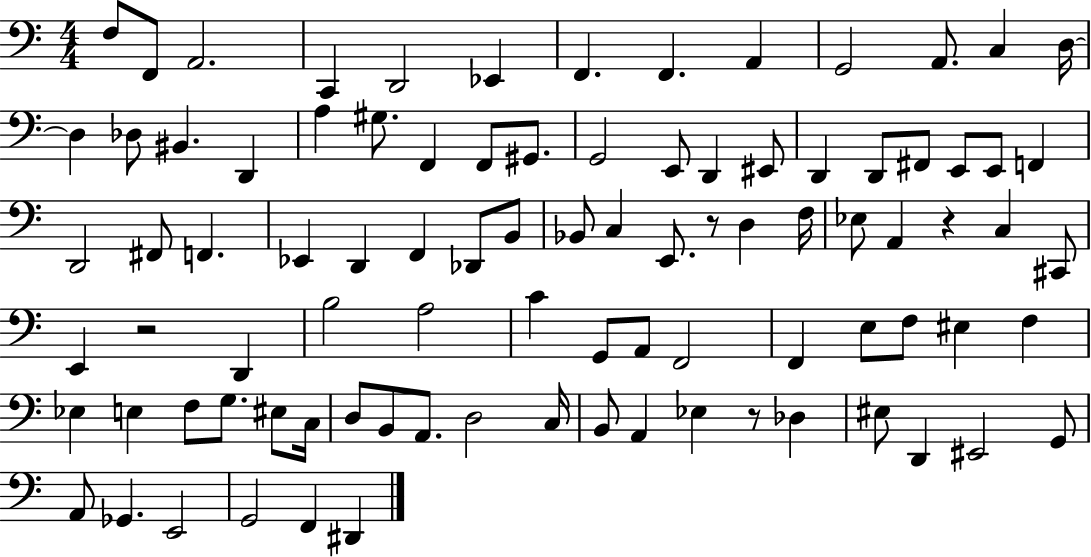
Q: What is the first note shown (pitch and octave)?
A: F3